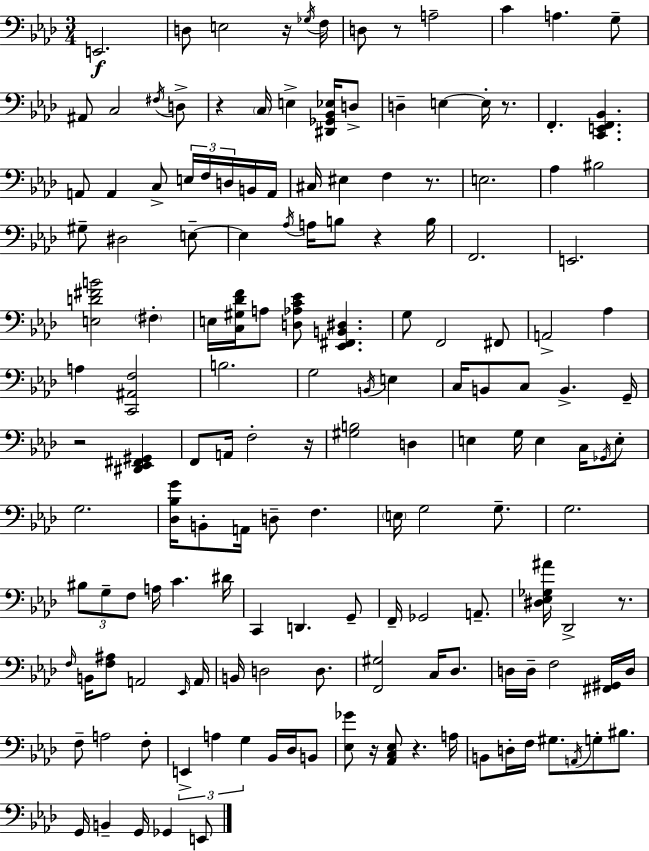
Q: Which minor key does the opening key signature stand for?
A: F minor